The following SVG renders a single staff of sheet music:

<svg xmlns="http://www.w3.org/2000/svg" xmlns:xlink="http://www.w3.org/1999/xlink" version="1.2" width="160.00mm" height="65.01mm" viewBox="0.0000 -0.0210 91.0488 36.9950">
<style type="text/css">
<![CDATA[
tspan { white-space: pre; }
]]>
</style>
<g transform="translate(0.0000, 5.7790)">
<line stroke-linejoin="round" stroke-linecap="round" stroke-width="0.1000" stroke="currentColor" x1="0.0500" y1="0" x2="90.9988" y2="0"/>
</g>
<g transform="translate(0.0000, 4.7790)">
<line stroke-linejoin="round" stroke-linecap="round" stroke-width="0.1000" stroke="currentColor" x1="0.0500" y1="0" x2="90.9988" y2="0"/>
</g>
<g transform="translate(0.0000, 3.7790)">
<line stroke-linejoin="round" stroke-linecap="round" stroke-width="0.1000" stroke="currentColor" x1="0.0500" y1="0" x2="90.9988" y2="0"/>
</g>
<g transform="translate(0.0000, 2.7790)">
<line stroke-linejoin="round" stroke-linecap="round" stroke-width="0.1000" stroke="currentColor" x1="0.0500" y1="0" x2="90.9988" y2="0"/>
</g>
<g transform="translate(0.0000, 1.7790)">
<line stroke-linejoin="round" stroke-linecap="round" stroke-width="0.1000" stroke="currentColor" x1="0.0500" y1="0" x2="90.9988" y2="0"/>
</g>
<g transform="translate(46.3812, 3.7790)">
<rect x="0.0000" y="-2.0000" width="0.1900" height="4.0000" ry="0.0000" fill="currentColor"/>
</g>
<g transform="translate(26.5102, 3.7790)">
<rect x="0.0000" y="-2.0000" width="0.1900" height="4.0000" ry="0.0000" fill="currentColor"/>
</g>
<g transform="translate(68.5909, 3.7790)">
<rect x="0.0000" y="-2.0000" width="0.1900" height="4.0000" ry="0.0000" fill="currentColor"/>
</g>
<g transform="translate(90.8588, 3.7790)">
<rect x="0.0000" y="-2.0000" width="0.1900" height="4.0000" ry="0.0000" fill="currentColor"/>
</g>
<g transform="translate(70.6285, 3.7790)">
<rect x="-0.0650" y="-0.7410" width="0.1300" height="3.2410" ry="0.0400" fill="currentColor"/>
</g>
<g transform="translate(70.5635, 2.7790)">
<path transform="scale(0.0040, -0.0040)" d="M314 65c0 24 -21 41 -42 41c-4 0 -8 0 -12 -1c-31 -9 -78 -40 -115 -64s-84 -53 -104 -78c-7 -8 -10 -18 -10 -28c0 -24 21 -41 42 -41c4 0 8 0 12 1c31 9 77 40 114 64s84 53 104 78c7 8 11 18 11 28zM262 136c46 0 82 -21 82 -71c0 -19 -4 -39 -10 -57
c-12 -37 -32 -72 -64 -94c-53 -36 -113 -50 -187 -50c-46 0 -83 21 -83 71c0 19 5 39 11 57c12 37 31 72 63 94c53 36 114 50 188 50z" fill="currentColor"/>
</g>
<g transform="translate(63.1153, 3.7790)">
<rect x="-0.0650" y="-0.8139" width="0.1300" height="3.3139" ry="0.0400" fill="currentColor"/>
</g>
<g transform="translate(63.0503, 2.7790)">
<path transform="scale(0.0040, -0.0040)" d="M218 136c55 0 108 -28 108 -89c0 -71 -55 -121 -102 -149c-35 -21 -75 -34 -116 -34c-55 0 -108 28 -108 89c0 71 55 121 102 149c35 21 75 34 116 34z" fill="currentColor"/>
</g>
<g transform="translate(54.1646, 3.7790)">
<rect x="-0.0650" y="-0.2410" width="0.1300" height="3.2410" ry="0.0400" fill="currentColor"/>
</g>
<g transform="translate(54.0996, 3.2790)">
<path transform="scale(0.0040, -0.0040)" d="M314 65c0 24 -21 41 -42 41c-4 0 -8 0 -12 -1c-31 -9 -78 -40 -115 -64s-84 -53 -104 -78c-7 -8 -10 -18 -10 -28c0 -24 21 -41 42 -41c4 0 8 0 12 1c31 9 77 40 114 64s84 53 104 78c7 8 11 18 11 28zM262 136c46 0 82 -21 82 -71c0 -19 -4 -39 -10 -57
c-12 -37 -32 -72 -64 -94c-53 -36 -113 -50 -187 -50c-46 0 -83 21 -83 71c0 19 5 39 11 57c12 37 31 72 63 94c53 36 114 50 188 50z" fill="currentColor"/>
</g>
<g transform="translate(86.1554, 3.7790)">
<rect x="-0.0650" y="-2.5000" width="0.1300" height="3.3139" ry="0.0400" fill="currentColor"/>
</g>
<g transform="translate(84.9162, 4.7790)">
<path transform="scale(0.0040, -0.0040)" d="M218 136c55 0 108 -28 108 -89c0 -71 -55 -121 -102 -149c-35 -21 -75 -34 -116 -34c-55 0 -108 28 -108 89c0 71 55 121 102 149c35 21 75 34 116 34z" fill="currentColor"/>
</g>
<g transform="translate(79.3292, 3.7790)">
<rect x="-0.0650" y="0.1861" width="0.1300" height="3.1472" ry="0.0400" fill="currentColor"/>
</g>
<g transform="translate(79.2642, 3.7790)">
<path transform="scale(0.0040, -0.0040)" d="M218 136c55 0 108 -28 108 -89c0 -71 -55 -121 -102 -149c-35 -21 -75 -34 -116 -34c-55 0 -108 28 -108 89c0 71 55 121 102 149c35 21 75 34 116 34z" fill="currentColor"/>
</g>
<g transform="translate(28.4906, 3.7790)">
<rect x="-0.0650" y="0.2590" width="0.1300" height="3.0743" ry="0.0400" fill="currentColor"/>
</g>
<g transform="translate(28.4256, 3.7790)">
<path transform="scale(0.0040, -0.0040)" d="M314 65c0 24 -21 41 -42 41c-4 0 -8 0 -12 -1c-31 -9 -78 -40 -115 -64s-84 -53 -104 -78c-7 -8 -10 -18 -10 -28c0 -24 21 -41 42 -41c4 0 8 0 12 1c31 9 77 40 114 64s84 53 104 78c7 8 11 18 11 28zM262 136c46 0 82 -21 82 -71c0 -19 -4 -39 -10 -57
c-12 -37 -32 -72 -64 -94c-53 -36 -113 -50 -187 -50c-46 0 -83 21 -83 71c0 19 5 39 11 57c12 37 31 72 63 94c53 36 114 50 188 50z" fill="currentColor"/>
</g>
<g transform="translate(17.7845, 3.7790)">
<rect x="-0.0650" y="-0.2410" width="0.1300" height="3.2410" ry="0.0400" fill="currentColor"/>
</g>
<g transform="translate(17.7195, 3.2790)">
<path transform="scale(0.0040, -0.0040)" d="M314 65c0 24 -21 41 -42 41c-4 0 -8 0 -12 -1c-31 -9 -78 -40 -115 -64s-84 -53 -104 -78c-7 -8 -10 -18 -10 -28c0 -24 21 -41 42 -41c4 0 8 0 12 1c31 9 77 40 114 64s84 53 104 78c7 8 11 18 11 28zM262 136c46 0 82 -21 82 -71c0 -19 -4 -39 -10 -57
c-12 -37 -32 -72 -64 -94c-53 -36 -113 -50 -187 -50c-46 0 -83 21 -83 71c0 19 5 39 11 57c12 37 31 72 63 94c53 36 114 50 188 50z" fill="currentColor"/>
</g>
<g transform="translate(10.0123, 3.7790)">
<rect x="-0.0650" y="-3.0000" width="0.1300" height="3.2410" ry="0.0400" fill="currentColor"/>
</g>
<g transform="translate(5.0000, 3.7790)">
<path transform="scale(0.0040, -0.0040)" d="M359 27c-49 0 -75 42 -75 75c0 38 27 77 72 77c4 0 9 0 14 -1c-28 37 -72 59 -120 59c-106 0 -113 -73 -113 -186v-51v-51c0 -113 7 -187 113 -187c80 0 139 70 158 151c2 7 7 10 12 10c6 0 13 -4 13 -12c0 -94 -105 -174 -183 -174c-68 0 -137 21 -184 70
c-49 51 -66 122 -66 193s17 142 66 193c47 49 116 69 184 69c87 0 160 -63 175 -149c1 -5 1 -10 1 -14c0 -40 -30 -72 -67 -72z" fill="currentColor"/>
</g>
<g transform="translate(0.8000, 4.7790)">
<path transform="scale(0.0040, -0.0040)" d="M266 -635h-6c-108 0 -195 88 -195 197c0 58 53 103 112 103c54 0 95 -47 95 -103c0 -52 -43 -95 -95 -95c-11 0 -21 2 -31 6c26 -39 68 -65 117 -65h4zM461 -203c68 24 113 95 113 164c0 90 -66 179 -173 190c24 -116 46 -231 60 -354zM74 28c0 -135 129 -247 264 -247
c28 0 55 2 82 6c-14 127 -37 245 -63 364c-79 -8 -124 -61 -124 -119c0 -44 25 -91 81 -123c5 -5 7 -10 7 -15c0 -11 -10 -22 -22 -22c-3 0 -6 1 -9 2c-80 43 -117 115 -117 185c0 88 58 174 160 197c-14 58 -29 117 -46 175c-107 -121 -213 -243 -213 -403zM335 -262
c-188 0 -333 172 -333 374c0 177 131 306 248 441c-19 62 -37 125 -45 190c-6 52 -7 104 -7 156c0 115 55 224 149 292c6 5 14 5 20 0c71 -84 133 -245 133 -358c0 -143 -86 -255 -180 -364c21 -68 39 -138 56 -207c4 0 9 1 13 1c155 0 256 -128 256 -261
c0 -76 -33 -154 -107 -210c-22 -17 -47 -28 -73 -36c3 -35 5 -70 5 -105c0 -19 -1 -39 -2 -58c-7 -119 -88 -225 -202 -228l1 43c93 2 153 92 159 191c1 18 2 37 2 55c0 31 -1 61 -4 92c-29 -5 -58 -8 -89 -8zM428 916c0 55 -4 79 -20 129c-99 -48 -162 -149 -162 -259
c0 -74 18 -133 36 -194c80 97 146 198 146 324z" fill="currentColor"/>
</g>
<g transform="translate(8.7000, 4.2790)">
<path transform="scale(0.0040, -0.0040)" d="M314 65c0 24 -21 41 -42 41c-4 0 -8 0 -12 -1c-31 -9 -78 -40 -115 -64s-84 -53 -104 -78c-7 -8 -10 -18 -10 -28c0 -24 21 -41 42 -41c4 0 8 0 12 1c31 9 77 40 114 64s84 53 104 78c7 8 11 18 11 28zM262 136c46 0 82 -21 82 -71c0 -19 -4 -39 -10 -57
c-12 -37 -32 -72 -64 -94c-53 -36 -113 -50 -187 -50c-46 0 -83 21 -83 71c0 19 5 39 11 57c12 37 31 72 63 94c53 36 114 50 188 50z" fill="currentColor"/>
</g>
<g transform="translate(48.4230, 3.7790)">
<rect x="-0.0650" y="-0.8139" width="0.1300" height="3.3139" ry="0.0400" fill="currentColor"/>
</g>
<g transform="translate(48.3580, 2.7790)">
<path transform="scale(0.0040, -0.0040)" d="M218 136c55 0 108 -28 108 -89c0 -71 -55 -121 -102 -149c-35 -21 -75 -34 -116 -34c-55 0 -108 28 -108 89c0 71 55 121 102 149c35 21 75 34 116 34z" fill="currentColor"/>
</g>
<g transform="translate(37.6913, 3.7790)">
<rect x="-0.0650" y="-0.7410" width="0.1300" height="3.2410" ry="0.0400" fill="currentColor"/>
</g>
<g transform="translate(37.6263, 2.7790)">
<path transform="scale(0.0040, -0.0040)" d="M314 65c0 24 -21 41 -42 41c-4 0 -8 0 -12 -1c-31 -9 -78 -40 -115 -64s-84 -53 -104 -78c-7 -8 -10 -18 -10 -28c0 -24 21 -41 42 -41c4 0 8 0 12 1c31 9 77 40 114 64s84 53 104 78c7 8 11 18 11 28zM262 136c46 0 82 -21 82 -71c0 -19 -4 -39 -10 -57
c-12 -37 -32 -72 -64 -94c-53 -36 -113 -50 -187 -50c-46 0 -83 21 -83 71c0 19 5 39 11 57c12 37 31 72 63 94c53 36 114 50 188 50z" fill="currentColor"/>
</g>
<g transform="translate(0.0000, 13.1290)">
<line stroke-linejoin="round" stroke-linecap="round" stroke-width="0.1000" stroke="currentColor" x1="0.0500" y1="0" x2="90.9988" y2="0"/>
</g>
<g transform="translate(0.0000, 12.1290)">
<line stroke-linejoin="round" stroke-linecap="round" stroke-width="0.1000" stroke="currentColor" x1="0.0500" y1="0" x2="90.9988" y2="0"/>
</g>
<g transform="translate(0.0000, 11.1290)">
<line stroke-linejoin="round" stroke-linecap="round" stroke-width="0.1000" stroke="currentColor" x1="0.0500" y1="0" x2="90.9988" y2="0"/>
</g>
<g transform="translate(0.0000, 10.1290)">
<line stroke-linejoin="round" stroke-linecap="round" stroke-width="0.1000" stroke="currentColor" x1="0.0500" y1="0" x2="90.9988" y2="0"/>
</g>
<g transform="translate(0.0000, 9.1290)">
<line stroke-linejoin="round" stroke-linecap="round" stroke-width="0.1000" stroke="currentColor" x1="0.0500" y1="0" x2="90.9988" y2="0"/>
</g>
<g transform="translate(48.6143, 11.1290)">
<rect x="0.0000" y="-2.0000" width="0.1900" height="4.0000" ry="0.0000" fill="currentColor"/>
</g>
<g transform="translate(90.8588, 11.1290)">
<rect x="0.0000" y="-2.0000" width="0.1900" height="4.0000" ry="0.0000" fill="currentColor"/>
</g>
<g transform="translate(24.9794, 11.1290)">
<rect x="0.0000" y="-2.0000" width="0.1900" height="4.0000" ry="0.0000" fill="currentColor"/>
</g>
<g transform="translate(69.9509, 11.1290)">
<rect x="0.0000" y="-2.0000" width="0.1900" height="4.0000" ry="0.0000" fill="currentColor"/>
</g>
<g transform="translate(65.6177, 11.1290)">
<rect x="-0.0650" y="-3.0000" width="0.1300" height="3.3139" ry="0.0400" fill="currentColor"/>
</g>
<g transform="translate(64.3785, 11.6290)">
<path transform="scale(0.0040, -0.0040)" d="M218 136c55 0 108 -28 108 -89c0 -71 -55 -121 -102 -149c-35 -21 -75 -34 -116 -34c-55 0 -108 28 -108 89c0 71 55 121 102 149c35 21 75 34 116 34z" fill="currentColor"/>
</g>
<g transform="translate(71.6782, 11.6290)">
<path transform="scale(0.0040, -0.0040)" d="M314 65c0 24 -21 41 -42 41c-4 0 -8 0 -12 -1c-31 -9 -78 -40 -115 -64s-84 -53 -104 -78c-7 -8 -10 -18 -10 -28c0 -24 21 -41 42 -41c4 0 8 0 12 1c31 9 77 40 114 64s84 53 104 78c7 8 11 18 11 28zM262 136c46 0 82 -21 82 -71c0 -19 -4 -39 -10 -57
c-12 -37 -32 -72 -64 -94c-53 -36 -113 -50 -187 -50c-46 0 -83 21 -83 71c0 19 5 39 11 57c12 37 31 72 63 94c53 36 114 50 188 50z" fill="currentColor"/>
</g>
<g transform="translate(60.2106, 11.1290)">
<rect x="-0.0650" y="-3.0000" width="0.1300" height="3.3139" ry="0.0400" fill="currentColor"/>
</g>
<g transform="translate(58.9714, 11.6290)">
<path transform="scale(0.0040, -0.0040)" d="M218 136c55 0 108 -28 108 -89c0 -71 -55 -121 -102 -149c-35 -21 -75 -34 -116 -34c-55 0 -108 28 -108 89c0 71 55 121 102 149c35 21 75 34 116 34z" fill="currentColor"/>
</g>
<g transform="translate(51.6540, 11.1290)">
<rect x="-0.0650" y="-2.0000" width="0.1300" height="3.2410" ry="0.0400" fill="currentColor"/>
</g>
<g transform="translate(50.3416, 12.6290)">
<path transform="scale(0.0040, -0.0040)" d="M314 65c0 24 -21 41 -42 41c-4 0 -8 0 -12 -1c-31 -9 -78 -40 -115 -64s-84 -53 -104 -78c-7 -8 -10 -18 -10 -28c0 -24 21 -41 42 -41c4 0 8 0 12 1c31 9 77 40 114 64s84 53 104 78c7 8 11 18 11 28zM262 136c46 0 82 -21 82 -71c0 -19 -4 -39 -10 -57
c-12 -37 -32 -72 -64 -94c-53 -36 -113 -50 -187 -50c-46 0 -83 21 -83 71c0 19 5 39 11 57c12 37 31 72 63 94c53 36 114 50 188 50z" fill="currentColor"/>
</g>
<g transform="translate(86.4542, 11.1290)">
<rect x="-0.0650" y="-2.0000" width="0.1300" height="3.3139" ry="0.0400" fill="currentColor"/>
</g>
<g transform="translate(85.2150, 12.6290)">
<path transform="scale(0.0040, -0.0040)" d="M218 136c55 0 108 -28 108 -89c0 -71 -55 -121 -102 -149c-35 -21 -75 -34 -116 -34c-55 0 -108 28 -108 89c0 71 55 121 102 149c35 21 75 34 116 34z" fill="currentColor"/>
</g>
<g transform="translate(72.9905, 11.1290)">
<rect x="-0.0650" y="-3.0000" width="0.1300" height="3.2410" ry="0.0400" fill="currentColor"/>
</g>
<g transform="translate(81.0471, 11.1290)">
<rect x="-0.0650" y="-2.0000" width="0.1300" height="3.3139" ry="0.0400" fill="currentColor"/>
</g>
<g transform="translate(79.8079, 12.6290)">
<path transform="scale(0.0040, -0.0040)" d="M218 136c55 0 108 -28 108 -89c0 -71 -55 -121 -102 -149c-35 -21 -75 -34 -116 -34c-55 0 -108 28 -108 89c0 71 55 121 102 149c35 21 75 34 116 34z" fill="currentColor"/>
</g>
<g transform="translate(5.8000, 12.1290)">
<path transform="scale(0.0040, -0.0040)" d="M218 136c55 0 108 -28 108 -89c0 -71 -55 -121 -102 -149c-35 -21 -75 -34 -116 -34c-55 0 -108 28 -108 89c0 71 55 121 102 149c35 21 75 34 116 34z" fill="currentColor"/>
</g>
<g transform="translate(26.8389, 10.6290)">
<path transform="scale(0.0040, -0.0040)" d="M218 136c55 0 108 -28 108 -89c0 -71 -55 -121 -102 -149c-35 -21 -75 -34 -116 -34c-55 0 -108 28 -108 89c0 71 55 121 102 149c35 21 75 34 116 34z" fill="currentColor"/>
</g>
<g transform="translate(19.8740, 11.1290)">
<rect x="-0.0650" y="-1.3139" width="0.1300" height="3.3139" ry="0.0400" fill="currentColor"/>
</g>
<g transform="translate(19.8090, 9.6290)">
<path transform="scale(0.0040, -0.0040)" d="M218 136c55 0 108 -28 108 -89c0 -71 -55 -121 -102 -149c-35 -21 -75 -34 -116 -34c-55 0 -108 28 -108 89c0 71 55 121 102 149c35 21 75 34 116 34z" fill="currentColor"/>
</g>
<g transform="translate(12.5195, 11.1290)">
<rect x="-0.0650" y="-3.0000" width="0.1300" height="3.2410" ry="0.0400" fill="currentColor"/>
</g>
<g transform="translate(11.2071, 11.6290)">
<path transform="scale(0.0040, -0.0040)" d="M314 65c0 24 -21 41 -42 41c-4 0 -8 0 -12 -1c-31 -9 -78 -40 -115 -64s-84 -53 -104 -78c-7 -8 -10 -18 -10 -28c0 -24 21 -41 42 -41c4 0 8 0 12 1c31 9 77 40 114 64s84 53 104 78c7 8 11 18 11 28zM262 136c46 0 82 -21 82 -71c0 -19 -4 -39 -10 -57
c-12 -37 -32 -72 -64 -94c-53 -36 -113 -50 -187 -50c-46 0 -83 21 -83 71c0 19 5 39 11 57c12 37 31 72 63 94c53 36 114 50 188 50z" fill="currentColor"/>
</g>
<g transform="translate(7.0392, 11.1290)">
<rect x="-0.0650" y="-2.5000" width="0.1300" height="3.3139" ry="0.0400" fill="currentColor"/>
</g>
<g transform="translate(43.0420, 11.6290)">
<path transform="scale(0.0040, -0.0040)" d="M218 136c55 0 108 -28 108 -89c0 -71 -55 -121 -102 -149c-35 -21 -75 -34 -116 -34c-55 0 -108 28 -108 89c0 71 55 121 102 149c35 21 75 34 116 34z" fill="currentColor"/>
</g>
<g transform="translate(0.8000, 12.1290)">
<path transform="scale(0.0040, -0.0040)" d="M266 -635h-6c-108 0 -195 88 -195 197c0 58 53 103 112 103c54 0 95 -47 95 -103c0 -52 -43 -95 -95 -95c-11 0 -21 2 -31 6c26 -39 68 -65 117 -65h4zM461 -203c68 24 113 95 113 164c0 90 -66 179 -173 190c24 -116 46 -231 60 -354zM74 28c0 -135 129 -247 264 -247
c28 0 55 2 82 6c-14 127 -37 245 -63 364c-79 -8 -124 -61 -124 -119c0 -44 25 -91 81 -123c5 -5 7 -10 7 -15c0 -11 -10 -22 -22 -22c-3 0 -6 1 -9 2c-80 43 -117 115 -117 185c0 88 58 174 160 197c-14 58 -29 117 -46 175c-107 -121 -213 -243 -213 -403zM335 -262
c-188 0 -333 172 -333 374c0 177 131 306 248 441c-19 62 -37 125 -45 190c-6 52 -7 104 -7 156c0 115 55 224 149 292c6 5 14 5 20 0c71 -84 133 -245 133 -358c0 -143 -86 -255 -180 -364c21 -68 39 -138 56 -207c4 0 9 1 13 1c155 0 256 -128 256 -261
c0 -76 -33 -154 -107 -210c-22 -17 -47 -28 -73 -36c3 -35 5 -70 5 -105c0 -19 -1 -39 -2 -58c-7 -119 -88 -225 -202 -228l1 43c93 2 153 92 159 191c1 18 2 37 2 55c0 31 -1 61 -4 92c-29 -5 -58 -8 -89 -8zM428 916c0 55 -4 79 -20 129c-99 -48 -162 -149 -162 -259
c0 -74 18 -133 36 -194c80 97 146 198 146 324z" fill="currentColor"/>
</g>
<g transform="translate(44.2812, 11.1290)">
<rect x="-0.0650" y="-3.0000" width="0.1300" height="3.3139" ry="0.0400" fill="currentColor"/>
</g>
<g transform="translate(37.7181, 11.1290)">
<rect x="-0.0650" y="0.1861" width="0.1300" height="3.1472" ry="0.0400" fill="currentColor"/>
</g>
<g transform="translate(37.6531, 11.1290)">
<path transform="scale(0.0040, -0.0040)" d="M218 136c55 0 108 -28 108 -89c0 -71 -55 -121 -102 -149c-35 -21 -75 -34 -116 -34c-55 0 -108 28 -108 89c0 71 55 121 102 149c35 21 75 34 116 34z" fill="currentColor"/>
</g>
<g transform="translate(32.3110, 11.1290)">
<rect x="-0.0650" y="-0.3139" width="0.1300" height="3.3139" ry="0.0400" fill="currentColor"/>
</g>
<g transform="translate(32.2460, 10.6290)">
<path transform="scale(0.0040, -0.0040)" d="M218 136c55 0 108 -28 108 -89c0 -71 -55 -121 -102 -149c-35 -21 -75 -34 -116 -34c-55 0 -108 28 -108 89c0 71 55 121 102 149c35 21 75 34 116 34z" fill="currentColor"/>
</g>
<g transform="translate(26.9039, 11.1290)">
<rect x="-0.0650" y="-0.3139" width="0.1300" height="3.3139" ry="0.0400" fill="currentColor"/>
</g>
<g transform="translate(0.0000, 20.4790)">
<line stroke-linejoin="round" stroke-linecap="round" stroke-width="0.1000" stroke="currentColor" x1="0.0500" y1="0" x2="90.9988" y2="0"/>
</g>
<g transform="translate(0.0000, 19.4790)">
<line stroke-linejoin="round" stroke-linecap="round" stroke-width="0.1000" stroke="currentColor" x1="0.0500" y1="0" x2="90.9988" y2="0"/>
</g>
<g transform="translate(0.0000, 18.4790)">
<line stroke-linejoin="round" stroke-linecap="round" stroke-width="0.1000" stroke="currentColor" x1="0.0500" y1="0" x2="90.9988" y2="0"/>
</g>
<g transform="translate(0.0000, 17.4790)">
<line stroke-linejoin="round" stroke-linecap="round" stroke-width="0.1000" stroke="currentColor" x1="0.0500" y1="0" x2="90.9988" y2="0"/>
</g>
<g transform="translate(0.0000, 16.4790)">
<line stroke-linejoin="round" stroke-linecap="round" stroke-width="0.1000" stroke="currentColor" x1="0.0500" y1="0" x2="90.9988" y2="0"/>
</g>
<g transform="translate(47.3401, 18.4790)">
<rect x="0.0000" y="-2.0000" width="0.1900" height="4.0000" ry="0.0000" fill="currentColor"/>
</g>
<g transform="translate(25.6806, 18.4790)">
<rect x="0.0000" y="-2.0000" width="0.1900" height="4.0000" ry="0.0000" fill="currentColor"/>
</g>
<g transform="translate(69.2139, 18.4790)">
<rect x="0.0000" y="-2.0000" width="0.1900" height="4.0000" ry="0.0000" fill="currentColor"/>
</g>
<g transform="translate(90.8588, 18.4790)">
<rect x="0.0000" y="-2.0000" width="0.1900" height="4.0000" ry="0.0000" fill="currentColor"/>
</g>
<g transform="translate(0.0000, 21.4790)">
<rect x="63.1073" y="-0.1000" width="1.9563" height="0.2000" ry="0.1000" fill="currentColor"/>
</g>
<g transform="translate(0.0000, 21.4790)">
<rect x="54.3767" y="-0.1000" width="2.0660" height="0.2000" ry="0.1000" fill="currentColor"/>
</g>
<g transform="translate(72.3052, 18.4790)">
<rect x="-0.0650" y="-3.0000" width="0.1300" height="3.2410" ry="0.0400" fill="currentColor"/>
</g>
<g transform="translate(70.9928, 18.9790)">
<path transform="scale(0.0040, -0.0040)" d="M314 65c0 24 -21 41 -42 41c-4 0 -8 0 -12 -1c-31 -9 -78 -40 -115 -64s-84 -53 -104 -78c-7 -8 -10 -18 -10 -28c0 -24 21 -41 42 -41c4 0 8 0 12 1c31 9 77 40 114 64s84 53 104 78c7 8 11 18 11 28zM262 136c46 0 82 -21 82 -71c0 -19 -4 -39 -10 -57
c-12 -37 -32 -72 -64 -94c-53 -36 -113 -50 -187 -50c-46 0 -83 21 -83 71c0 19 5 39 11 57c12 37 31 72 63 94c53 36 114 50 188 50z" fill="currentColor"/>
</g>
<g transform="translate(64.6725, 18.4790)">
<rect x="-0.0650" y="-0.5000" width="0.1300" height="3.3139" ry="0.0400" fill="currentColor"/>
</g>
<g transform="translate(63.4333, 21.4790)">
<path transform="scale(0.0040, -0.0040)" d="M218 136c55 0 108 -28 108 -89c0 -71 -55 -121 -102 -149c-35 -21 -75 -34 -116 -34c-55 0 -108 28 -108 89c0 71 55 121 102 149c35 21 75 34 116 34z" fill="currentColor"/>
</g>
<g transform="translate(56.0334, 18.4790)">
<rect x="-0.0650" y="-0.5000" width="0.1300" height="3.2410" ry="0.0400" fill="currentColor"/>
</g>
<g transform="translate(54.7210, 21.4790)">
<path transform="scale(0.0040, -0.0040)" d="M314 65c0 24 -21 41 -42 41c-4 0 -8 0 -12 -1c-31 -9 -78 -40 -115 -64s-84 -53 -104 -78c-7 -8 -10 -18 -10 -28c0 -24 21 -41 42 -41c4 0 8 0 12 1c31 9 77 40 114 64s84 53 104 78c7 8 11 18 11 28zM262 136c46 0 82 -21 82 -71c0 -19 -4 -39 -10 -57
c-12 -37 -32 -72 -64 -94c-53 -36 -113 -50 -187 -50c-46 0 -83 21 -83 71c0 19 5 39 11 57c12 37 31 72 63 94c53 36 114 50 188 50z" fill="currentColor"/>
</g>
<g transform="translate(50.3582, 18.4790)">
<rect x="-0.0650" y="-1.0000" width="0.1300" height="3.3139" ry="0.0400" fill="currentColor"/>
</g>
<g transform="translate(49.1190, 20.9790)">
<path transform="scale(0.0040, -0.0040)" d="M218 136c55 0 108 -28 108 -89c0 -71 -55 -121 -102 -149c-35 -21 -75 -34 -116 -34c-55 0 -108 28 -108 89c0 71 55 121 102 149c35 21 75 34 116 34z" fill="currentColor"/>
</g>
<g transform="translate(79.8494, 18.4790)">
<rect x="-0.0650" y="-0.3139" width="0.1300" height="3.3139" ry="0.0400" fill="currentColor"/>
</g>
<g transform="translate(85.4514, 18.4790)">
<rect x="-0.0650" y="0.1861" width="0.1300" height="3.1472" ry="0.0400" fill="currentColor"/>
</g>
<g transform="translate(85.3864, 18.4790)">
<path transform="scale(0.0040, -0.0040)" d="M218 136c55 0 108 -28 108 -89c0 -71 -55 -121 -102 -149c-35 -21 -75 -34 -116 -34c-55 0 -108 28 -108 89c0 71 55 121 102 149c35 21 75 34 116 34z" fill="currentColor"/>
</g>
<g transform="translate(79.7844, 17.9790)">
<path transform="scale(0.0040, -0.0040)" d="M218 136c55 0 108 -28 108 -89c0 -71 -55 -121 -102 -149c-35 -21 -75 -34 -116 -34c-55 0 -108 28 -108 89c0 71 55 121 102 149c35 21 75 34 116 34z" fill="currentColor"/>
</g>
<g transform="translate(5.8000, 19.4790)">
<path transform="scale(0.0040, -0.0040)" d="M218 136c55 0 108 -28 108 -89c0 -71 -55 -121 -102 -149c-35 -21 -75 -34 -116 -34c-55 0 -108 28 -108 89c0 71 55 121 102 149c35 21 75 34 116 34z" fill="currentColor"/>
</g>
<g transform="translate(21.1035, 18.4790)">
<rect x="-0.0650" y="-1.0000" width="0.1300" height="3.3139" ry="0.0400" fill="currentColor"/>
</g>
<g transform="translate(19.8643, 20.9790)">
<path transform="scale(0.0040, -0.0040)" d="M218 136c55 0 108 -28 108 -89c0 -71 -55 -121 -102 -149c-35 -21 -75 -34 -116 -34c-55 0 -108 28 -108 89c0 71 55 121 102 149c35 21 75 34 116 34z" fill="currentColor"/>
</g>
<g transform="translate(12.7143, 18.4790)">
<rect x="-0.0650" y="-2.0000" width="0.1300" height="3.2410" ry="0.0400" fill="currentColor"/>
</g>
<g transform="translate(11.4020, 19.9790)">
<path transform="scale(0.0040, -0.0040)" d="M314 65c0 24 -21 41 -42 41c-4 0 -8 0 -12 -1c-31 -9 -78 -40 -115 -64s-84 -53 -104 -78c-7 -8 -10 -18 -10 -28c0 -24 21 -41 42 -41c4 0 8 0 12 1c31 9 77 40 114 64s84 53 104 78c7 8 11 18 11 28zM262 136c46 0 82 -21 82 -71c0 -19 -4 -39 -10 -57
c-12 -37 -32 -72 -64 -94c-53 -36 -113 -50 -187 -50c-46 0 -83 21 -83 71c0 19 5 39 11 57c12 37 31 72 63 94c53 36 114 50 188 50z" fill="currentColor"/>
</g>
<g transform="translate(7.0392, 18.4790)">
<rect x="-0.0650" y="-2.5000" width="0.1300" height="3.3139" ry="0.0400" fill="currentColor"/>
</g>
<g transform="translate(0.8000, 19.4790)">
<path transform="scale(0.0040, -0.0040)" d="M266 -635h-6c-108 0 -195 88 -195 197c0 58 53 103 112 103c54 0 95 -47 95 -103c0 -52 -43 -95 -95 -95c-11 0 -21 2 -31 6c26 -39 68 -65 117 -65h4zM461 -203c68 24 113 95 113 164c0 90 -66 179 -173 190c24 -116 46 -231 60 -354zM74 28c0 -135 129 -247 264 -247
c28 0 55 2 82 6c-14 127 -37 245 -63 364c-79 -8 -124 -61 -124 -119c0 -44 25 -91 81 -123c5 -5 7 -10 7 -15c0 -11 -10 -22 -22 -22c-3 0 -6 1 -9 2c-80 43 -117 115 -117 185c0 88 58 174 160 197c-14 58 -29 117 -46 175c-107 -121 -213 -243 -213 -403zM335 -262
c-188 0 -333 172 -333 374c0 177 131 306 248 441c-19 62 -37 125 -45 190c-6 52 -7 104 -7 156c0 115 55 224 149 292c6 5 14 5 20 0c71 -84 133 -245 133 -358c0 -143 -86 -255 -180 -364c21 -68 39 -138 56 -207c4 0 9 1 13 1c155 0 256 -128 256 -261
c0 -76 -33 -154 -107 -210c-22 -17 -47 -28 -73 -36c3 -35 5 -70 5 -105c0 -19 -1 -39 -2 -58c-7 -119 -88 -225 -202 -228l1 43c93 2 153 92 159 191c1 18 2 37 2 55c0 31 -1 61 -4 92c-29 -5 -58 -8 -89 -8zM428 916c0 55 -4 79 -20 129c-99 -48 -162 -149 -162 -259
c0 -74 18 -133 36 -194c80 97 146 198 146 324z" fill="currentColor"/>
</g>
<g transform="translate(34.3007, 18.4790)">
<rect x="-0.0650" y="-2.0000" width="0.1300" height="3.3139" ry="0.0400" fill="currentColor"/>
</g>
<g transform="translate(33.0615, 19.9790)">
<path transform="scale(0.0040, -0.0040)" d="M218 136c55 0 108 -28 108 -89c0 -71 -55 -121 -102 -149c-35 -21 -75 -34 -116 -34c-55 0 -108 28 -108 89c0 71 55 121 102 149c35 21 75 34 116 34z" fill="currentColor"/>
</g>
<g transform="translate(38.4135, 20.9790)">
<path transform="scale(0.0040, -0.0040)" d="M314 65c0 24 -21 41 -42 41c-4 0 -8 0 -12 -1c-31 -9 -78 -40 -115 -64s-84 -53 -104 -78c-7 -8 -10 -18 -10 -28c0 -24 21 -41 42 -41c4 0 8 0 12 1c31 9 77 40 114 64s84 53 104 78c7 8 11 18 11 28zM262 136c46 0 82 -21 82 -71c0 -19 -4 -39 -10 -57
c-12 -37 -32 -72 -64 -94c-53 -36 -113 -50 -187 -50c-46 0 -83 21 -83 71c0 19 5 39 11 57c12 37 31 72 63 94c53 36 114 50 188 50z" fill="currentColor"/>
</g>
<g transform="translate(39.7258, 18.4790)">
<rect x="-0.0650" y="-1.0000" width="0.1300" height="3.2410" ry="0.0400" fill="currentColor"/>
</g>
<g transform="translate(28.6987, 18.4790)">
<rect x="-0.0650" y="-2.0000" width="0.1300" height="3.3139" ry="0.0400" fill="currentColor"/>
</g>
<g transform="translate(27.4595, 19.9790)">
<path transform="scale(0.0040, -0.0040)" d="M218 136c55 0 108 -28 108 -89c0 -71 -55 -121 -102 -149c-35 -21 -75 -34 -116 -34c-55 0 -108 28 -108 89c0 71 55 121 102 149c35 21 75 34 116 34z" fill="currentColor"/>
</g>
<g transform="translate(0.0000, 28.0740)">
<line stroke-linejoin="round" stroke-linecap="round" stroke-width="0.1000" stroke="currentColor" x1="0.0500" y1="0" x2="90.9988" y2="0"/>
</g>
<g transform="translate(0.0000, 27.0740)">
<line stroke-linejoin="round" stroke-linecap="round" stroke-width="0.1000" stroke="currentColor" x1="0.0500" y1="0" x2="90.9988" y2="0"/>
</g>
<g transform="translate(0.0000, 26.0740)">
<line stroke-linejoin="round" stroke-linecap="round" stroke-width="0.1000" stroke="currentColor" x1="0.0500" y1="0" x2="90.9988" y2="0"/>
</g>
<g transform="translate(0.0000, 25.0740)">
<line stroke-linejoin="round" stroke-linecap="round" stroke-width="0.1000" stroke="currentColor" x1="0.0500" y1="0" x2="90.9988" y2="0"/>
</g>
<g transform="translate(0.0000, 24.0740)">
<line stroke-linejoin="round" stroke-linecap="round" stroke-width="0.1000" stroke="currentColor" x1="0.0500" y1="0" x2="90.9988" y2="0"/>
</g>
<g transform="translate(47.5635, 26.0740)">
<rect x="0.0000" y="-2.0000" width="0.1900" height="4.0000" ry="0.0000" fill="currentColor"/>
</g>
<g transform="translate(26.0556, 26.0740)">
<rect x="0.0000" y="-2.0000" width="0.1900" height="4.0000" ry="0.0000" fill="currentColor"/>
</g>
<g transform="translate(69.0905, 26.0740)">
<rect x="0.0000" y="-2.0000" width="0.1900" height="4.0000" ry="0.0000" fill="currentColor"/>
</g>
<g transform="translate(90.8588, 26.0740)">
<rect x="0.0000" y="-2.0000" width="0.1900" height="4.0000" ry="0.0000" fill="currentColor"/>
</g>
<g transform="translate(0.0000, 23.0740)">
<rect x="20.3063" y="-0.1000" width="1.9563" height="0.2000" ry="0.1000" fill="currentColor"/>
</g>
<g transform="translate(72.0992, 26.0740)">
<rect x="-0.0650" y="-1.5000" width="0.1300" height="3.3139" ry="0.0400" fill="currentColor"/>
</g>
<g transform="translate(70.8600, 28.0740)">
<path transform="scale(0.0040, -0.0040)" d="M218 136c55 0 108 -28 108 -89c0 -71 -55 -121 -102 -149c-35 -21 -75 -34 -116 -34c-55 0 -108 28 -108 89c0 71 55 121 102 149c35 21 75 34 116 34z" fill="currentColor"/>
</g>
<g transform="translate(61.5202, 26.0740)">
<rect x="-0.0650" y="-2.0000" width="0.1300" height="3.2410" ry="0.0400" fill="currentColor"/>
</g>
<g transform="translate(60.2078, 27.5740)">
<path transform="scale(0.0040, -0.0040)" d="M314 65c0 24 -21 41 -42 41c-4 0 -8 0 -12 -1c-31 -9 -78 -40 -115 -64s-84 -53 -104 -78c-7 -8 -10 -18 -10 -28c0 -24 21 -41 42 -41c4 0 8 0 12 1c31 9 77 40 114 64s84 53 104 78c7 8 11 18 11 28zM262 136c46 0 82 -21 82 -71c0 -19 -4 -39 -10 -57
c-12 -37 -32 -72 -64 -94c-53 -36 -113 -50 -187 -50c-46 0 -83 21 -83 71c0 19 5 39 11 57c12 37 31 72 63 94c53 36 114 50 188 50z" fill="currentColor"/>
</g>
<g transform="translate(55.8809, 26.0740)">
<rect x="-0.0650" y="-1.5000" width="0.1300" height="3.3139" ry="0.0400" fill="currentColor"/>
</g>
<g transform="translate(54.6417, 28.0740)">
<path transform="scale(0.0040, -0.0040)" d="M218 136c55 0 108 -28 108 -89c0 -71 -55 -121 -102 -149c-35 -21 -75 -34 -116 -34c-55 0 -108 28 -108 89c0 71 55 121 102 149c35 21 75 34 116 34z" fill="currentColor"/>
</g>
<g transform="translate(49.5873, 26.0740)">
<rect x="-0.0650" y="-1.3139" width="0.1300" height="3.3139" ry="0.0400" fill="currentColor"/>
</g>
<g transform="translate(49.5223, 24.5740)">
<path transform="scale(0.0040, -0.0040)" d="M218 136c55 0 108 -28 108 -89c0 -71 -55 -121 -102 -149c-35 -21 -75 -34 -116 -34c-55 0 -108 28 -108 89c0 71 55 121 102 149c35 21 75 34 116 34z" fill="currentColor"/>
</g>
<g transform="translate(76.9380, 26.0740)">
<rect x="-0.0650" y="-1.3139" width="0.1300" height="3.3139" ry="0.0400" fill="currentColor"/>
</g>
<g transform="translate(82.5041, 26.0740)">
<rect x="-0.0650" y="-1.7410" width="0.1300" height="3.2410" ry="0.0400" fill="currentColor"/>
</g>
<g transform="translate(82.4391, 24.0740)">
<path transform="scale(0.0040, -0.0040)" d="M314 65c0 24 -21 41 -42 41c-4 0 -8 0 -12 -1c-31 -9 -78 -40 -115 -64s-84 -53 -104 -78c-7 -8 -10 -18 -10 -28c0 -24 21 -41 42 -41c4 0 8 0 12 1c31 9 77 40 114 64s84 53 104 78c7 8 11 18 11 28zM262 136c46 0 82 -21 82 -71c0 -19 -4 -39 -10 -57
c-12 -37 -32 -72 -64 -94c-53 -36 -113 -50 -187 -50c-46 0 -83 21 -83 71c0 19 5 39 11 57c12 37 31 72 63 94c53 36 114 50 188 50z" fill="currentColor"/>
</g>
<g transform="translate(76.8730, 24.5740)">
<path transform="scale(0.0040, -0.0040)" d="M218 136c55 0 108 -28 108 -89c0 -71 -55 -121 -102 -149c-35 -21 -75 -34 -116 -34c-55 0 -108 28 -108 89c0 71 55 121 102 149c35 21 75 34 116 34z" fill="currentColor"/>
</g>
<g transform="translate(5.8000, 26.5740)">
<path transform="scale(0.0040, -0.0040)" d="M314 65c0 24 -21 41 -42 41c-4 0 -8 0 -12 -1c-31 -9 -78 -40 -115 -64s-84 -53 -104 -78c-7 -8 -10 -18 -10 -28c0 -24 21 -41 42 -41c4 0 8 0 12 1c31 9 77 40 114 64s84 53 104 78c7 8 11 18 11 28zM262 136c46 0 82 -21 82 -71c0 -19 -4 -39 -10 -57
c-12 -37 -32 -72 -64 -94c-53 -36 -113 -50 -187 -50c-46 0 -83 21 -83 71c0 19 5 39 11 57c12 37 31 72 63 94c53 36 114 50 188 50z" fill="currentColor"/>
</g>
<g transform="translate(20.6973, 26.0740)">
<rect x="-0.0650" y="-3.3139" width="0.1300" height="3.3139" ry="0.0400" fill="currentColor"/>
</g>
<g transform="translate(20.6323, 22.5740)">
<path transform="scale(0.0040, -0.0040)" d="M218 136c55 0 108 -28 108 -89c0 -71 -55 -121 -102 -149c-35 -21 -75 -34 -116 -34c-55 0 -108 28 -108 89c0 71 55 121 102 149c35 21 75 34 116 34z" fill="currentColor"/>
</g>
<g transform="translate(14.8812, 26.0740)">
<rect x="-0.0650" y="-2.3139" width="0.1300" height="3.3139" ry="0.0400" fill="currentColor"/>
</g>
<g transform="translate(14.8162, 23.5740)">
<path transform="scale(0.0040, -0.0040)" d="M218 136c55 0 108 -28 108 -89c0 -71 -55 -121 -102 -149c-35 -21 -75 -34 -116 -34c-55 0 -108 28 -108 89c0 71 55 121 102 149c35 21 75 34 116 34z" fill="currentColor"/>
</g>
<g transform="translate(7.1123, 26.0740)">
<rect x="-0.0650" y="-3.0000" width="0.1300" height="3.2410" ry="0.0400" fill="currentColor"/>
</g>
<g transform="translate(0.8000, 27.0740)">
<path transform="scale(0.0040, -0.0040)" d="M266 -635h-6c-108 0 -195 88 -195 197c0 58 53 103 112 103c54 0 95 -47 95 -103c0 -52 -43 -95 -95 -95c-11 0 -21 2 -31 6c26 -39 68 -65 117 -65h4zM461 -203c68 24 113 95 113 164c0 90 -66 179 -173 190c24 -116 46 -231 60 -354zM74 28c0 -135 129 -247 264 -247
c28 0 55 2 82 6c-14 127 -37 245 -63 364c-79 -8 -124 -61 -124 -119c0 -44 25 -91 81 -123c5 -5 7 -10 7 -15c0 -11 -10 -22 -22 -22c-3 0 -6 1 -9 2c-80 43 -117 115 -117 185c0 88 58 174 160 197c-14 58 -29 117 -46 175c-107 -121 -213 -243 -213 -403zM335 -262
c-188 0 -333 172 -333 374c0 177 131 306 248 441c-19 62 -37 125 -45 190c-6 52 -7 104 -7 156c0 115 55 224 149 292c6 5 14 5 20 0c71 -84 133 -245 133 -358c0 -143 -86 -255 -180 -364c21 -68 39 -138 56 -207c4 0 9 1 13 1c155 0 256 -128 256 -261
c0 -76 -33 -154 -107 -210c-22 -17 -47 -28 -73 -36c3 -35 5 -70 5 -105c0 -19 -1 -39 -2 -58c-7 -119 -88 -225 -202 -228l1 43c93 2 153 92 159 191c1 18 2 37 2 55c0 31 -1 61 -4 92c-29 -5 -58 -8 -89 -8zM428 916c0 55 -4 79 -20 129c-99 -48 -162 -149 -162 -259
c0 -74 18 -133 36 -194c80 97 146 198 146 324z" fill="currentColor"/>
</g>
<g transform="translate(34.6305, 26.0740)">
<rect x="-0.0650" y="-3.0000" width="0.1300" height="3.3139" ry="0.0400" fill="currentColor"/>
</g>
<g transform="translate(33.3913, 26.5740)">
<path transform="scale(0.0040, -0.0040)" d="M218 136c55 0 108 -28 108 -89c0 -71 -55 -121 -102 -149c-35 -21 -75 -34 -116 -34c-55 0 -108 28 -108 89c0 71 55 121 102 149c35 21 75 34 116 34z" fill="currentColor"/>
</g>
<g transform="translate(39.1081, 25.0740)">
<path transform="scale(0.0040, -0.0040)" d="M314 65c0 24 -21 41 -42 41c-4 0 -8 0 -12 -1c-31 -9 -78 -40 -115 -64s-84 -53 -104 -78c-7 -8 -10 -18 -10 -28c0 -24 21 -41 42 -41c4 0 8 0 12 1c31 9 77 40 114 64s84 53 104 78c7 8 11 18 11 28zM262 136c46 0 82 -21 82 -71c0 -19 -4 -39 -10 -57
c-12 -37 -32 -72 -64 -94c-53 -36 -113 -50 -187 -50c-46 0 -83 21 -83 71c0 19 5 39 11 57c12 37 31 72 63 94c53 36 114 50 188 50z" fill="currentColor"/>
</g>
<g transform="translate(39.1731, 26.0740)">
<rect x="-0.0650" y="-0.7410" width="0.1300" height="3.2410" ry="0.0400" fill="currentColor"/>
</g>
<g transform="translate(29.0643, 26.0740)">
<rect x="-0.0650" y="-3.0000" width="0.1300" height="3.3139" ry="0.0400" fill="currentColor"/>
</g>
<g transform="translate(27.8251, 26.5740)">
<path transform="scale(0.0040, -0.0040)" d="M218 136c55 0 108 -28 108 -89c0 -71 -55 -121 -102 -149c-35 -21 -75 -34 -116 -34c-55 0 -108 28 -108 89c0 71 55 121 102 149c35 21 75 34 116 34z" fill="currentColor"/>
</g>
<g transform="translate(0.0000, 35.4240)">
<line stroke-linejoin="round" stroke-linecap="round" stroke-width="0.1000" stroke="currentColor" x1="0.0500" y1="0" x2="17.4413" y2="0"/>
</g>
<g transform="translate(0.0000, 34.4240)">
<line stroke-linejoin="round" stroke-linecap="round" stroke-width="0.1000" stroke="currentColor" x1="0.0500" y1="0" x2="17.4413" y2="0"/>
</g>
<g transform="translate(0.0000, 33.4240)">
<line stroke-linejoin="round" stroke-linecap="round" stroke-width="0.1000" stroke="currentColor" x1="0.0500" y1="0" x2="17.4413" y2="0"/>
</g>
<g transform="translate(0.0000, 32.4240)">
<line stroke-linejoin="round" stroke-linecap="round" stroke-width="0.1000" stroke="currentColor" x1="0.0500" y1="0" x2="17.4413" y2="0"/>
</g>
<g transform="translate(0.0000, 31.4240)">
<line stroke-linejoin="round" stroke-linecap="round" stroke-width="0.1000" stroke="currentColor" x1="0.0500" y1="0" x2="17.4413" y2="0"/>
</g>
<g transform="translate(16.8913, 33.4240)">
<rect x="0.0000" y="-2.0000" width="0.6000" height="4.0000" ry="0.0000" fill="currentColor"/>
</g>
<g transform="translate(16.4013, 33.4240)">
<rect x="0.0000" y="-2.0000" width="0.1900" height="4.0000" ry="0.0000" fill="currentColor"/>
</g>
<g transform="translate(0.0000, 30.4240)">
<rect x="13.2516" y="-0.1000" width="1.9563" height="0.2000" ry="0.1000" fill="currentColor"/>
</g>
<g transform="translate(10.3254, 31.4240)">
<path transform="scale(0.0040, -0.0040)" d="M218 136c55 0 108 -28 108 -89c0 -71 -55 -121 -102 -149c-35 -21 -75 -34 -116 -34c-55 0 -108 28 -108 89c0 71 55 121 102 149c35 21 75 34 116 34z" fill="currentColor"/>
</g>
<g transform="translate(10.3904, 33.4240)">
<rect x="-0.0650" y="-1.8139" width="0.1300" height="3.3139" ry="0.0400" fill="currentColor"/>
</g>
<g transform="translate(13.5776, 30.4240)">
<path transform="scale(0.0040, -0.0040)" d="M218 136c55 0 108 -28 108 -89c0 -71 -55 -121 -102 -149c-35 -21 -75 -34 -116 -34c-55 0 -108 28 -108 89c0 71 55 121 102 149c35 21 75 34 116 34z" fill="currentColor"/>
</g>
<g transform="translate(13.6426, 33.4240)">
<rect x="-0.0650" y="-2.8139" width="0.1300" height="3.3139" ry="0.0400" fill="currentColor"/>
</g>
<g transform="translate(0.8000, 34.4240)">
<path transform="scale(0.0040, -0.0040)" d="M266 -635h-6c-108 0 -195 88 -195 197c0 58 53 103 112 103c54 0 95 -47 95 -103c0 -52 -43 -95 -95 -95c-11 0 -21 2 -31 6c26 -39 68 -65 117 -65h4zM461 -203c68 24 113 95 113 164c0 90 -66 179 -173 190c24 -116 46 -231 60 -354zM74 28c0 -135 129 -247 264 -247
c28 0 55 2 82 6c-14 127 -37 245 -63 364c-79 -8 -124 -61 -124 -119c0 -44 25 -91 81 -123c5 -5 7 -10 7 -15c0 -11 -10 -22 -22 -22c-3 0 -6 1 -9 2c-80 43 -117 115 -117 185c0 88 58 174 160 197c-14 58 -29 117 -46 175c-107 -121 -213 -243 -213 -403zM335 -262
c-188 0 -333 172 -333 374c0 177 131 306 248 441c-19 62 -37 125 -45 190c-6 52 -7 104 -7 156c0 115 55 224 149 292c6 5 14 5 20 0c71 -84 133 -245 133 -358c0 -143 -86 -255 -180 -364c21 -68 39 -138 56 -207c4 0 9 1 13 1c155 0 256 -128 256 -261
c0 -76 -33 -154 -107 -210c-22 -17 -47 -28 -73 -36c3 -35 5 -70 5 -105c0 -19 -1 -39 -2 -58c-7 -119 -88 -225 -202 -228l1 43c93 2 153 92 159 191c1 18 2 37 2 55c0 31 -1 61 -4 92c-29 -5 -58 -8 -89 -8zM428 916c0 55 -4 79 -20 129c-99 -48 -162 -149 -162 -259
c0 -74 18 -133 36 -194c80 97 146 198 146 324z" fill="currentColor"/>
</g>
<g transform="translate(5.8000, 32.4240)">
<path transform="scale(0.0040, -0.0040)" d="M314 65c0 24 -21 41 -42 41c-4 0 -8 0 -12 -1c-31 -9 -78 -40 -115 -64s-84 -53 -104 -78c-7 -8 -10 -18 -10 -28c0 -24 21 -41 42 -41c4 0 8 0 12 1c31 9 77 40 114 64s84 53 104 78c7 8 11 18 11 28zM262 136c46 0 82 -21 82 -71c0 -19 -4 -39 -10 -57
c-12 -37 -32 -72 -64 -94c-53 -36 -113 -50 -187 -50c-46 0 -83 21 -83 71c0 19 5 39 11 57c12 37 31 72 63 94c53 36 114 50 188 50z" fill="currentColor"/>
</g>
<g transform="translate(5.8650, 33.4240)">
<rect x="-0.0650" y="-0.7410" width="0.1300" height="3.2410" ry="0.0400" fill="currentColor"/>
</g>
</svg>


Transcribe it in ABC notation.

X:1
T:
M:C
L:1/8
K:C
A4 c4 | B4 d4 | d2 c4 d2 | d4 B2 G2 |
G2 A4 e2 | c2 c2 B2 A2 | F4 A2 A2 | A4 F2 F2 |
G2 F4 D2 | F2 F2 D4 | D2 C4 C2 | A4 c2 B2 |
A4 g2 b2 | A2 A2 d4 | e2 E2 F4 | E2 e2 f4 |
d4 f2 a2 |]